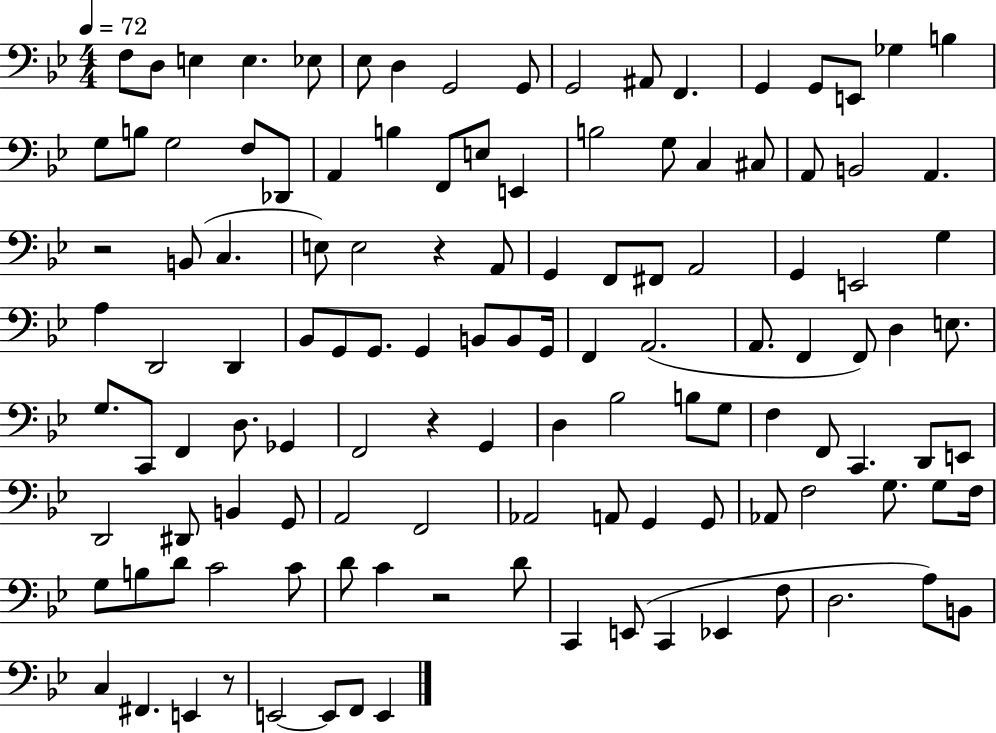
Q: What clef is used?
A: bass